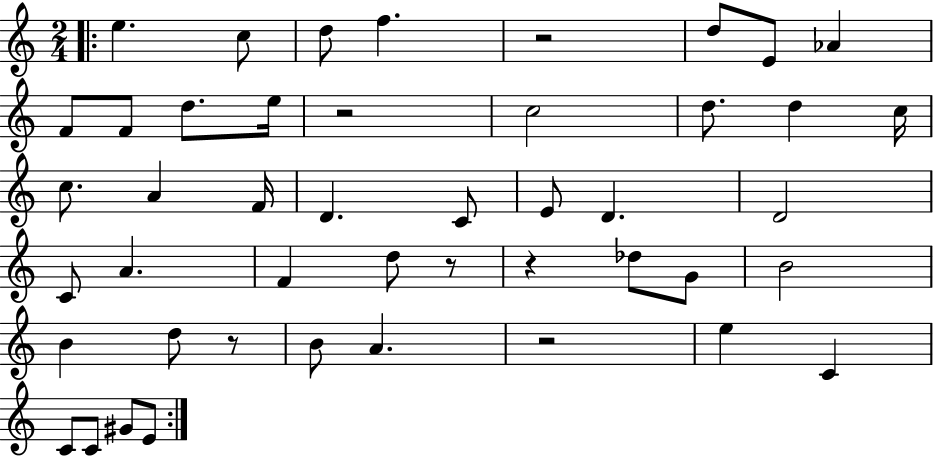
{
  \clef treble
  \numericTimeSignature
  \time 2/4
  \key c \major
  \repeat volta 2 { \bar ".|:" e''4. c''8 | d''8 f''4. | r2 | d''8 e'8 aes'4 | \break f'8 f'8 d''8. e''16 | r2 | c''2 | d''8. d''4 c''16 | \break c''8. a'4 f'16 | d'4. c'8 | e'8 d'4. | d'2 | \break c'8 a'4. | f'4 d''8 r8 | r4 des''8 g'8 | b'2 | \break b'4 d''8 r8 | b'8 a'4. | r2 | e''4 c'4 | \break c'8 c'8 gis'8 e'8 | }
}